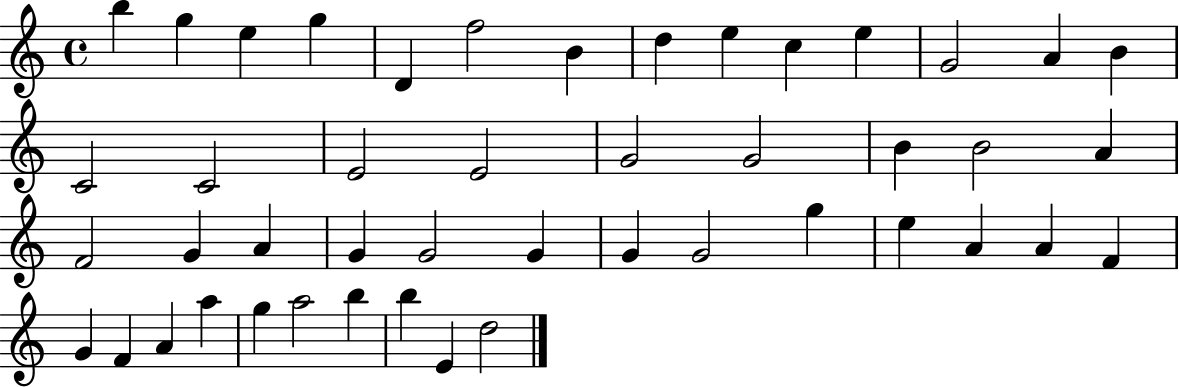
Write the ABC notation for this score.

X:1
T:
M:C
L:1/8
K:C
b2 g2 e2 g2 | D2 f4 B2 | d2 e2 c2 e2 | G4 A2 B2 |
C4 C4 | E4 E4 | G4 G4 | B2 B4 A2 |
F4 G2 A2 | G2 G4 G2 | G2 G4 g2 | e2 A2 A2 F2 |
G2 F2 A2 a2 | g2 a4 b2 | b2 E2 d4 |]